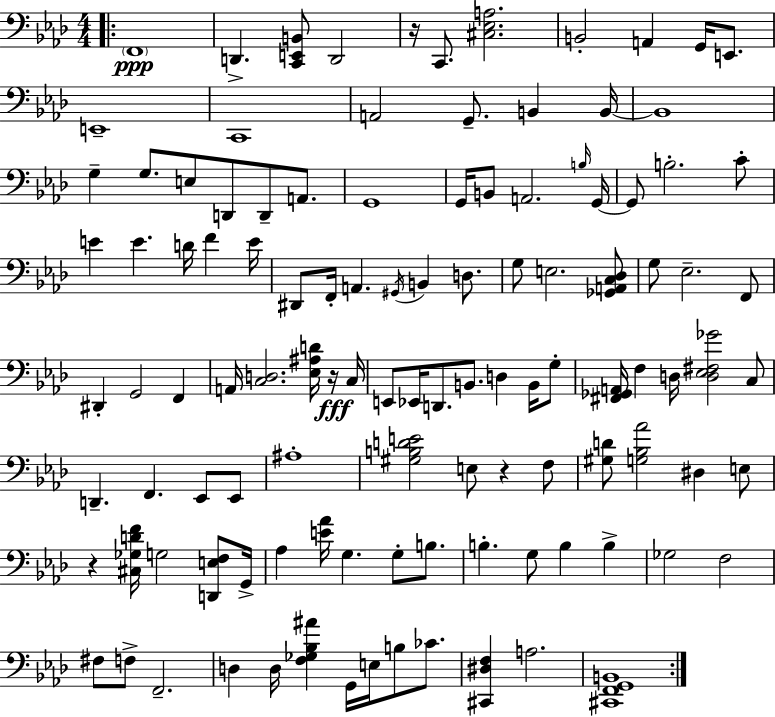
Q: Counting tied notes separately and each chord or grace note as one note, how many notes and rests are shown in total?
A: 112